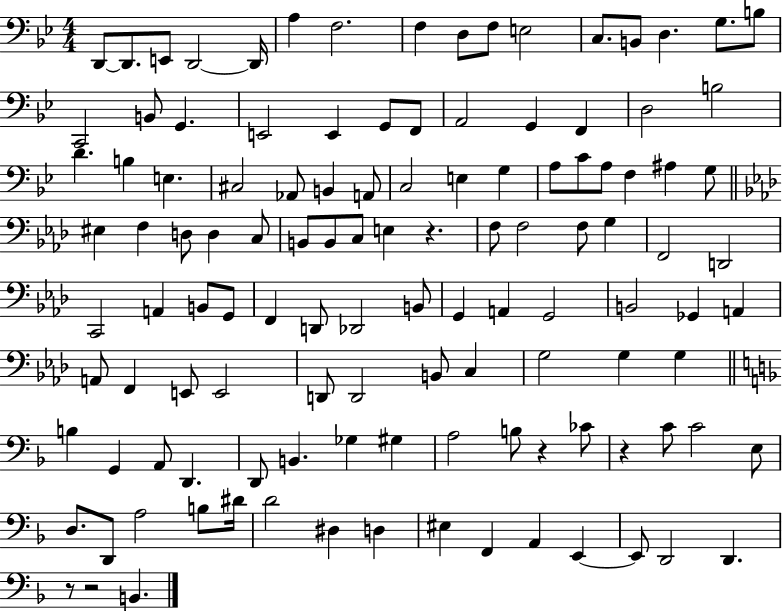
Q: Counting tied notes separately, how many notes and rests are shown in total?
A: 119